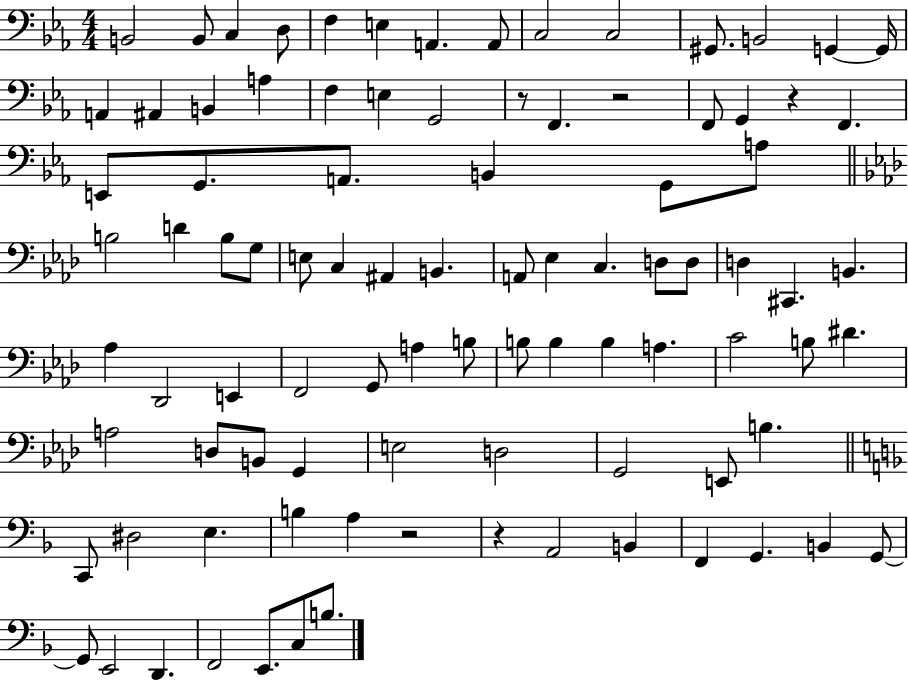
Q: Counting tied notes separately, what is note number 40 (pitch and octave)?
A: A2